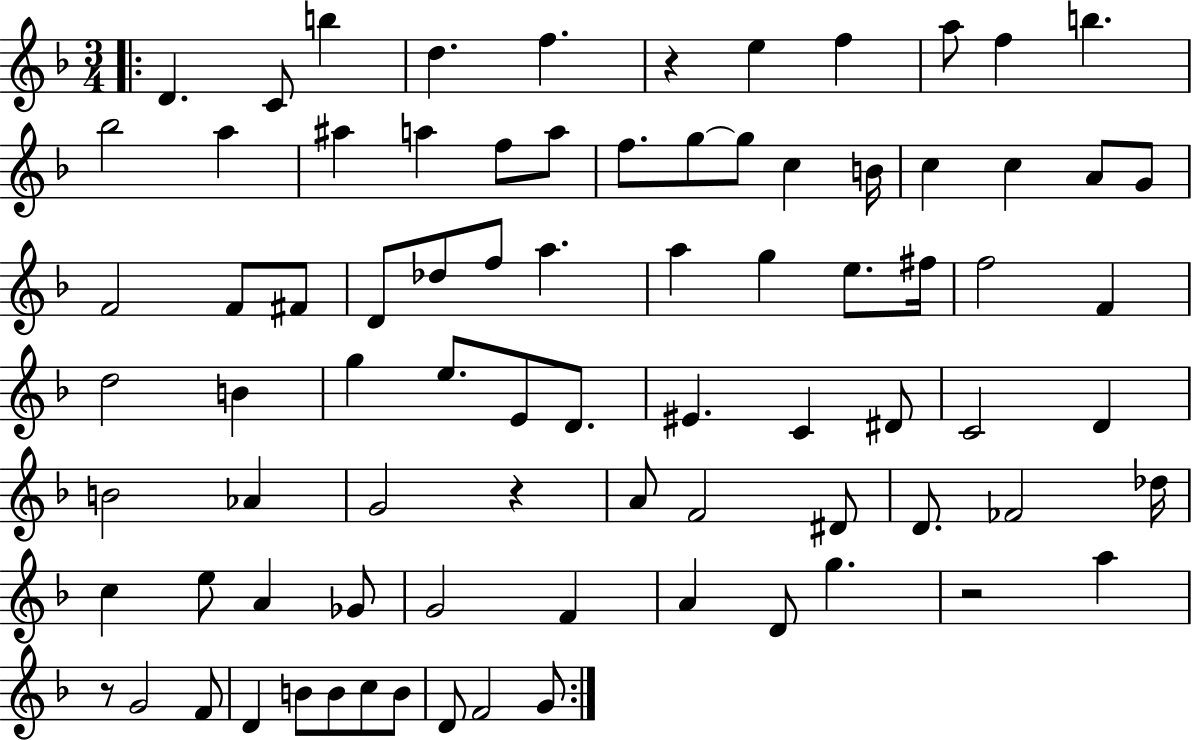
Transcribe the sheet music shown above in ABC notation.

X:1
T:
M:3/4
L:1/8
K:F
|: D3 C =b2 | d3 f3 | z2 e2 f2 | a f2 =b3 |
b4 a2 | ^a2 =a2 f =a | f3/2 g- g c2 =B/2 | c2 c2 A G |
F4 F ^F | D _d f a3 | a2 g2 e3/2 ^f/2 | f4 F2 |
d4 =B2 | g2 e3/2 E D3/2 | ^E3 C2 ^D | C4 D2 |
=B4 _A2 | G4 z2 | A F4 ^D | D3/2 _F4 _d/2 |
c2 e A2 _G | G4 F2 | A2 D g3 | z4 a2 |
z G4 F | D2 =B =B c =B | D F4 G :|